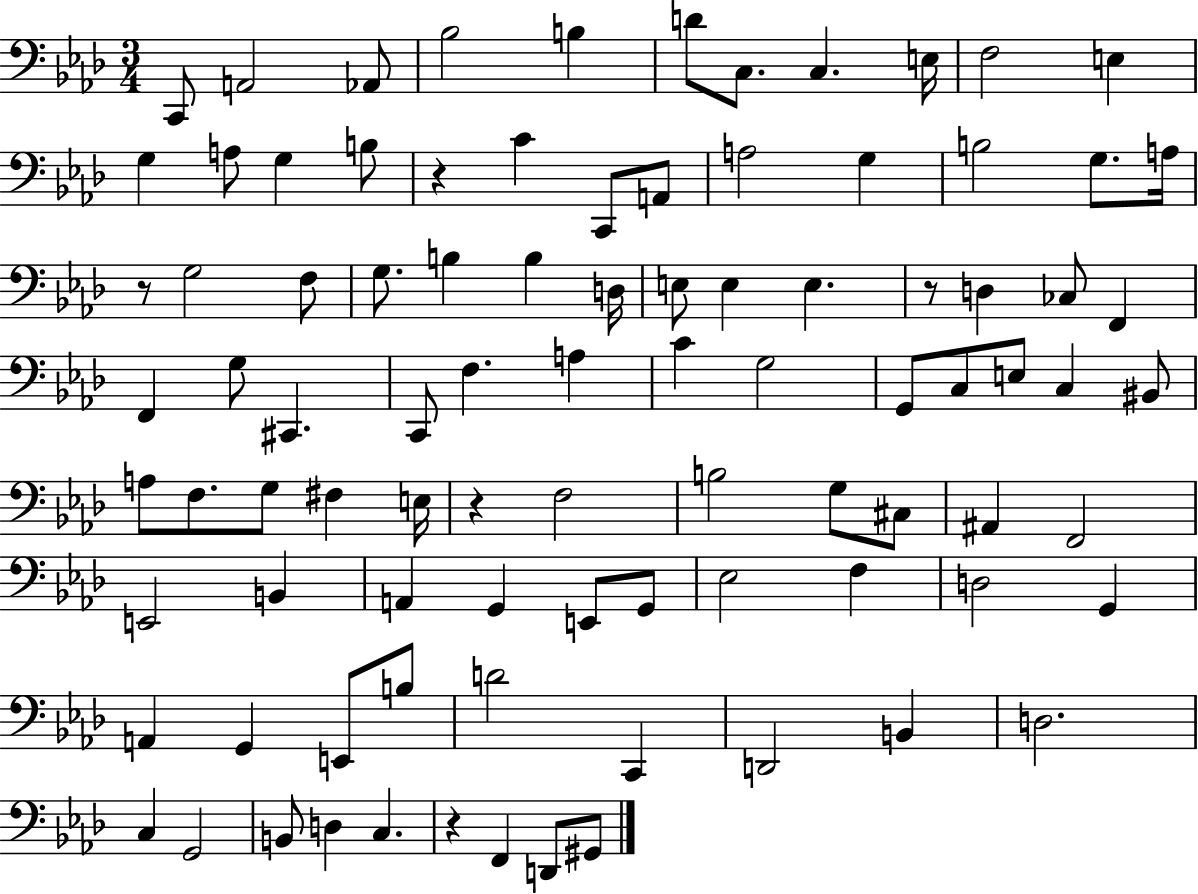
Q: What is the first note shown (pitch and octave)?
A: C2